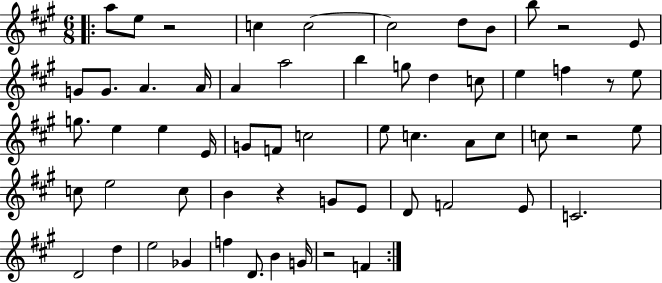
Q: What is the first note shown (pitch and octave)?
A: A5